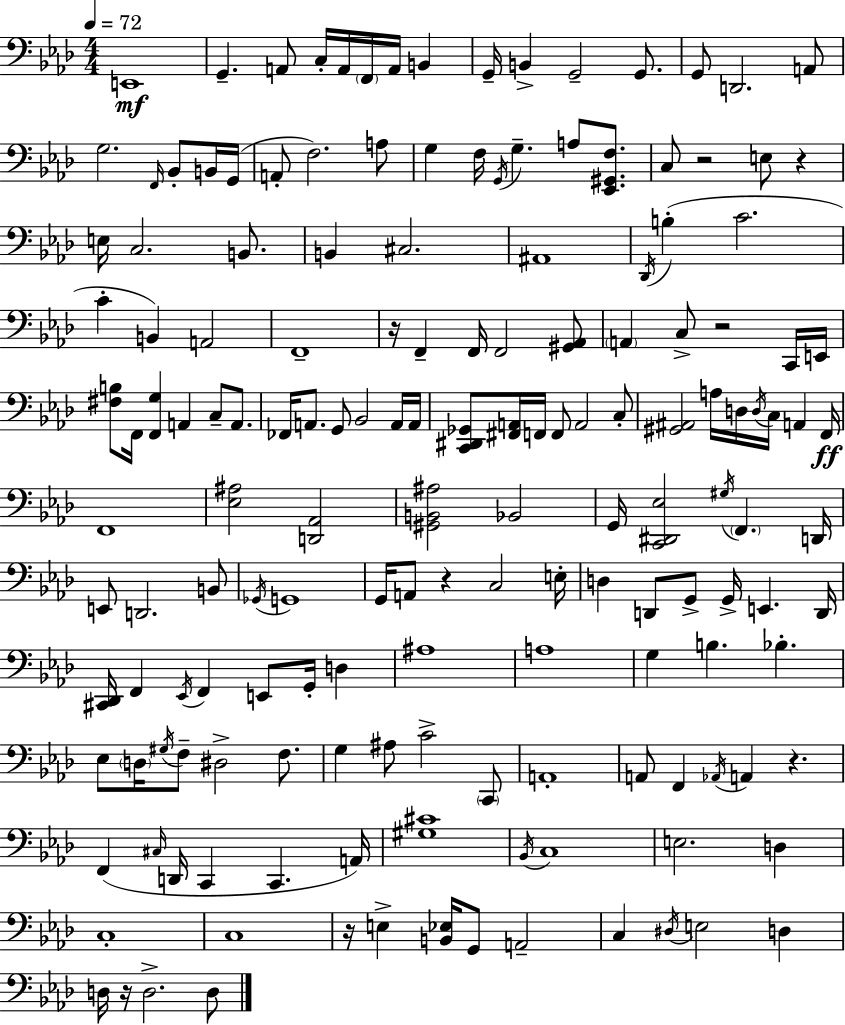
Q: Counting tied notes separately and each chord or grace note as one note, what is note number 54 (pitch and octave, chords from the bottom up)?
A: F2